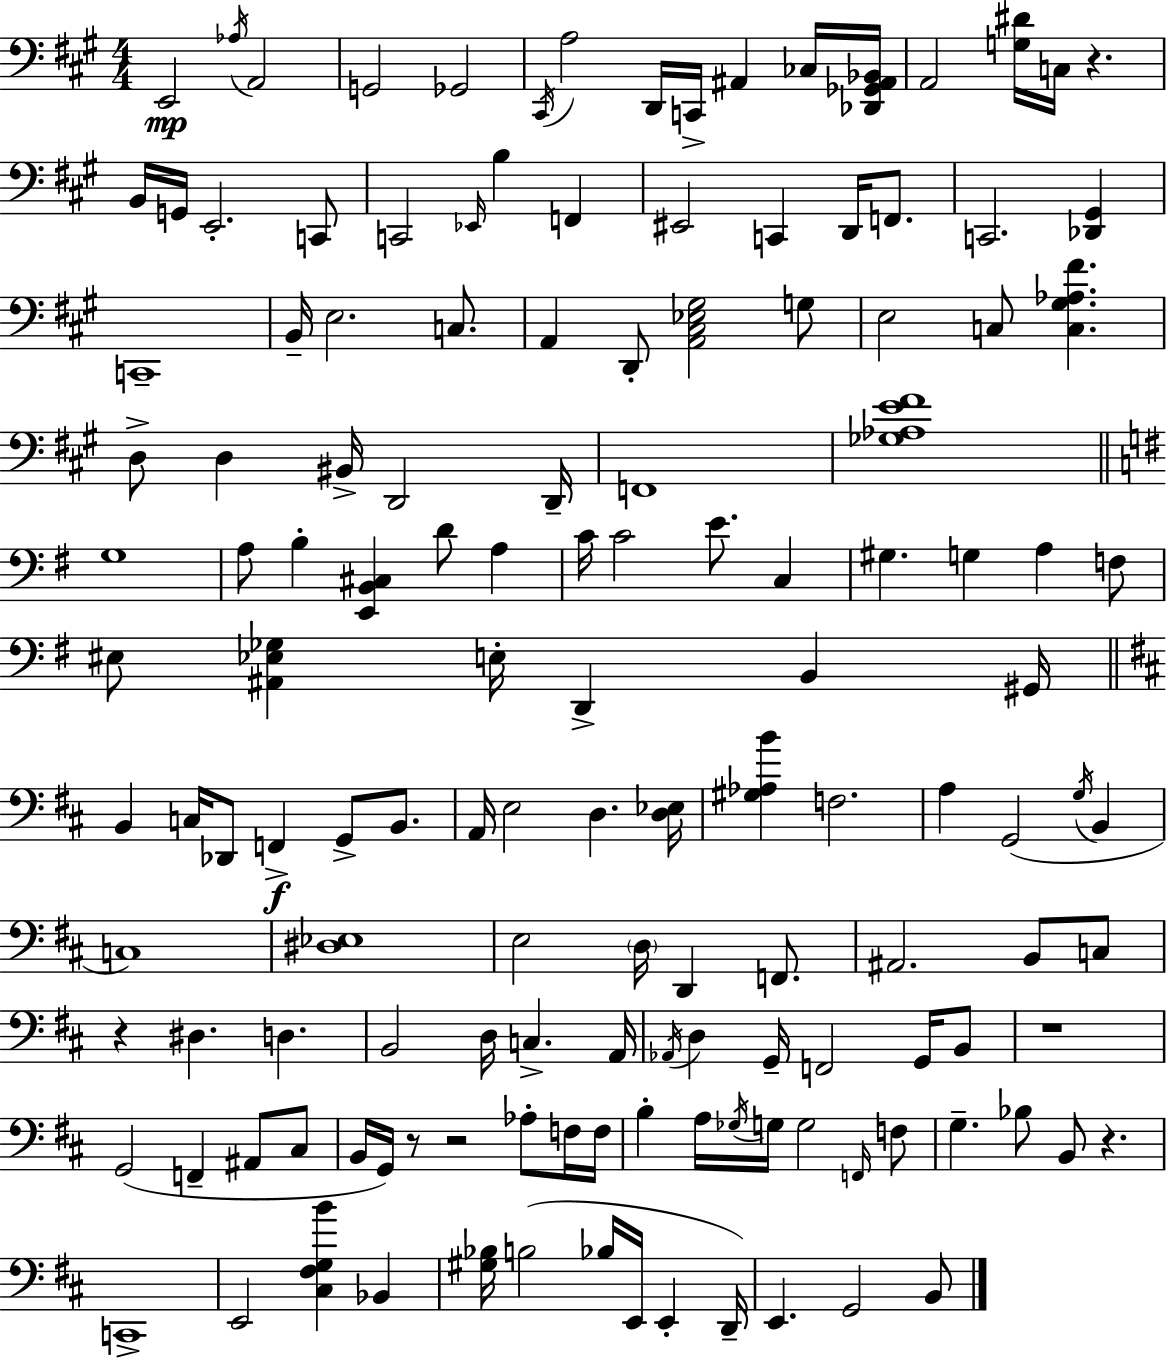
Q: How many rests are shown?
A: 6